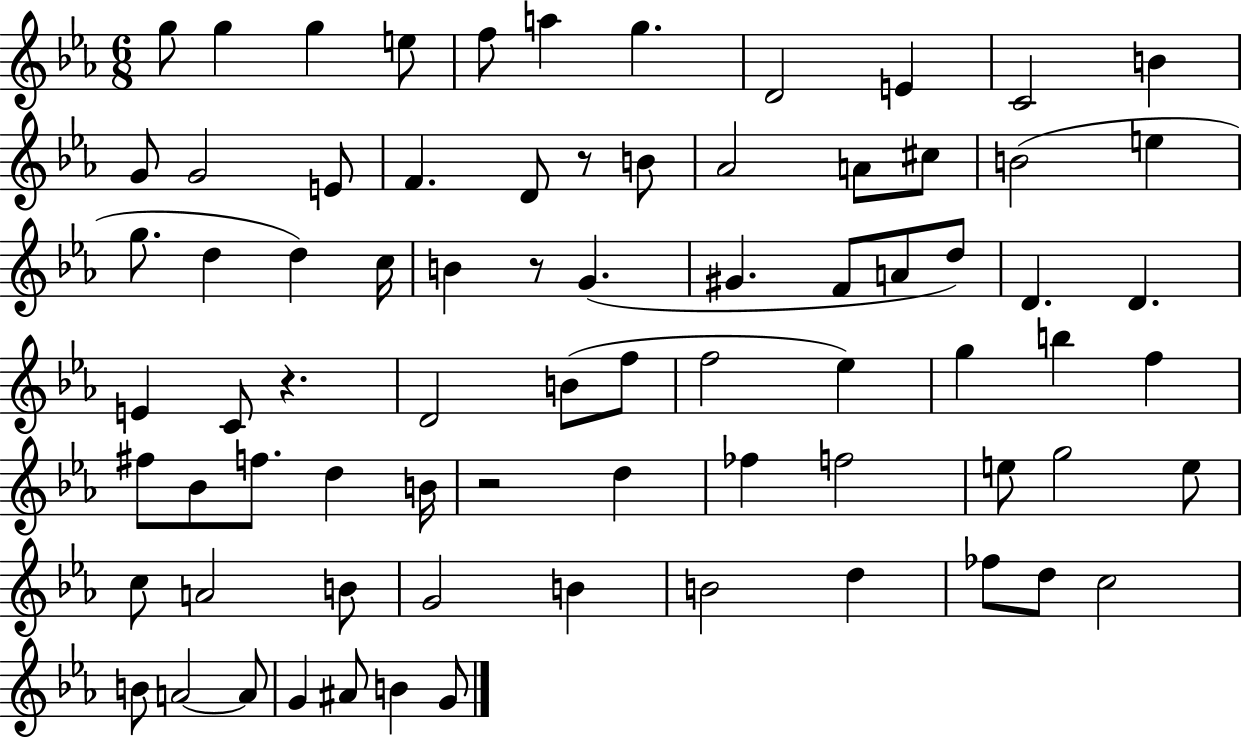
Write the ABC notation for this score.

X:1
T:
M:6/8
L:1/8
K:Eb
g g2 g2 =e | f =a2 g3 | D4 =E2 | C4 =B2 |
G G4 =E | F3 D z =B | A4 =A ^c | (=B4 =e2 |
g3/2 d2 d2) c/2 | =B2 z (G3 | ^G3 F =A d) | D3 D3 |
=E2 C z3 | D4 (=B f | f4 e2) | g2 =b2 f2 |
^f B =f3/2 d2 =B/2 | z4 d2 | _f2 =f4 | =e g4 =e |
c =A4 =B | G4 =B2 | =B4 d2 | _f d c4 |
=B =A4- =A | G2 ^A =B2 G |]